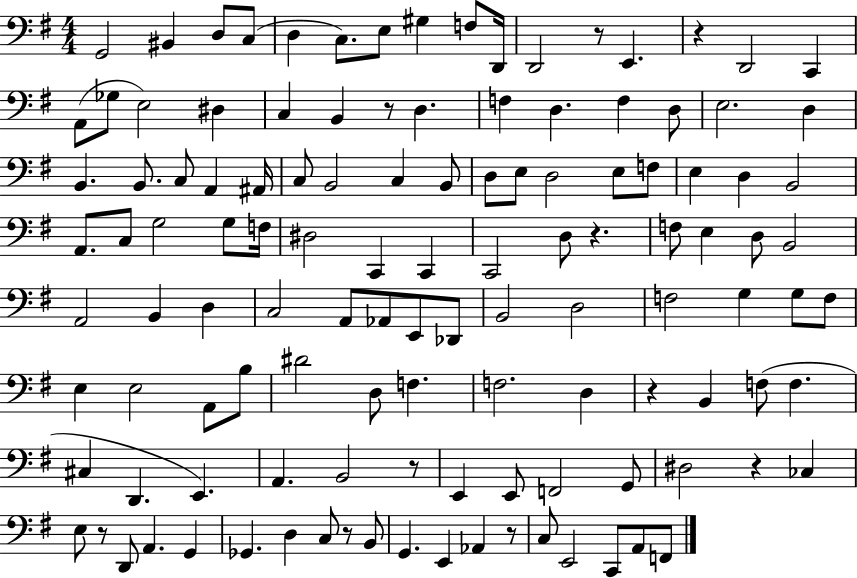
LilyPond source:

{
  \clef bass
  \numericTimeSignature
  \time 4/4
  \key g \major
  g,2 bis,4 d8 c8( | d4 c8.) e8 gis4 f8 d,16 | d,2 r8 e,4. | r4 d,2 c,4 | \break a,8( ges8 e2) dis4 | c4 b,4 r8 d4. | f4 d4. f4 d8 | e2. d4 | \break b,4. b,8. c8 a,4 ais,16 | c8 b,2 c4 b,8 | d8 e8 d2 e8 f8 | e4 d4 b,2 | \break a,8. c8 g2 g8 f16 | dis2 c,4 c,4 | c,2 d8 r4. | f8 e4 d8 b,2 | \break a,2 b,4 d4 | c2 a,8 aes,8 e,8 des,8 | b,2 d2 | f2 g4 g8 f8 | \break e4 e2 a,8 b8 | dis'2 d8 f4. | f2. d4 | r4 b,4 f8( f4. | \break cis4 d,4. e,4.) | a,4. b,2 r8 | e,4 e,8 f,2 g,8 | dis2 r4 ces4 | \break e8 r8 d,8 a,4. g,4 | ges,4. d4 c8 r8 b,8 | g,4. e,4 aes,4 r8 | c8 e,2 c,8 a,8 f,8 | \break \bar "|."
}